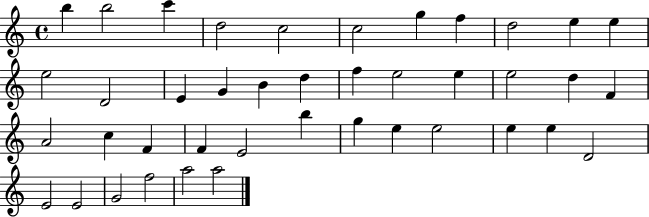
X:1
T:
M:C
L:1/8
K:C
b2 b4 c'2 | d4 c4 | c4 g2 f2 | d4 e2 e2 |
e4 D4 | E2 G2 B2 d2 | f2 e4 e2 | e4 d2 F2 |
A4 c2 F2 | F2 E4 b2 | g2 e2 e4 | e2 e2 D4 |
E4 E4 | G4 f4 | a4 a4 |]